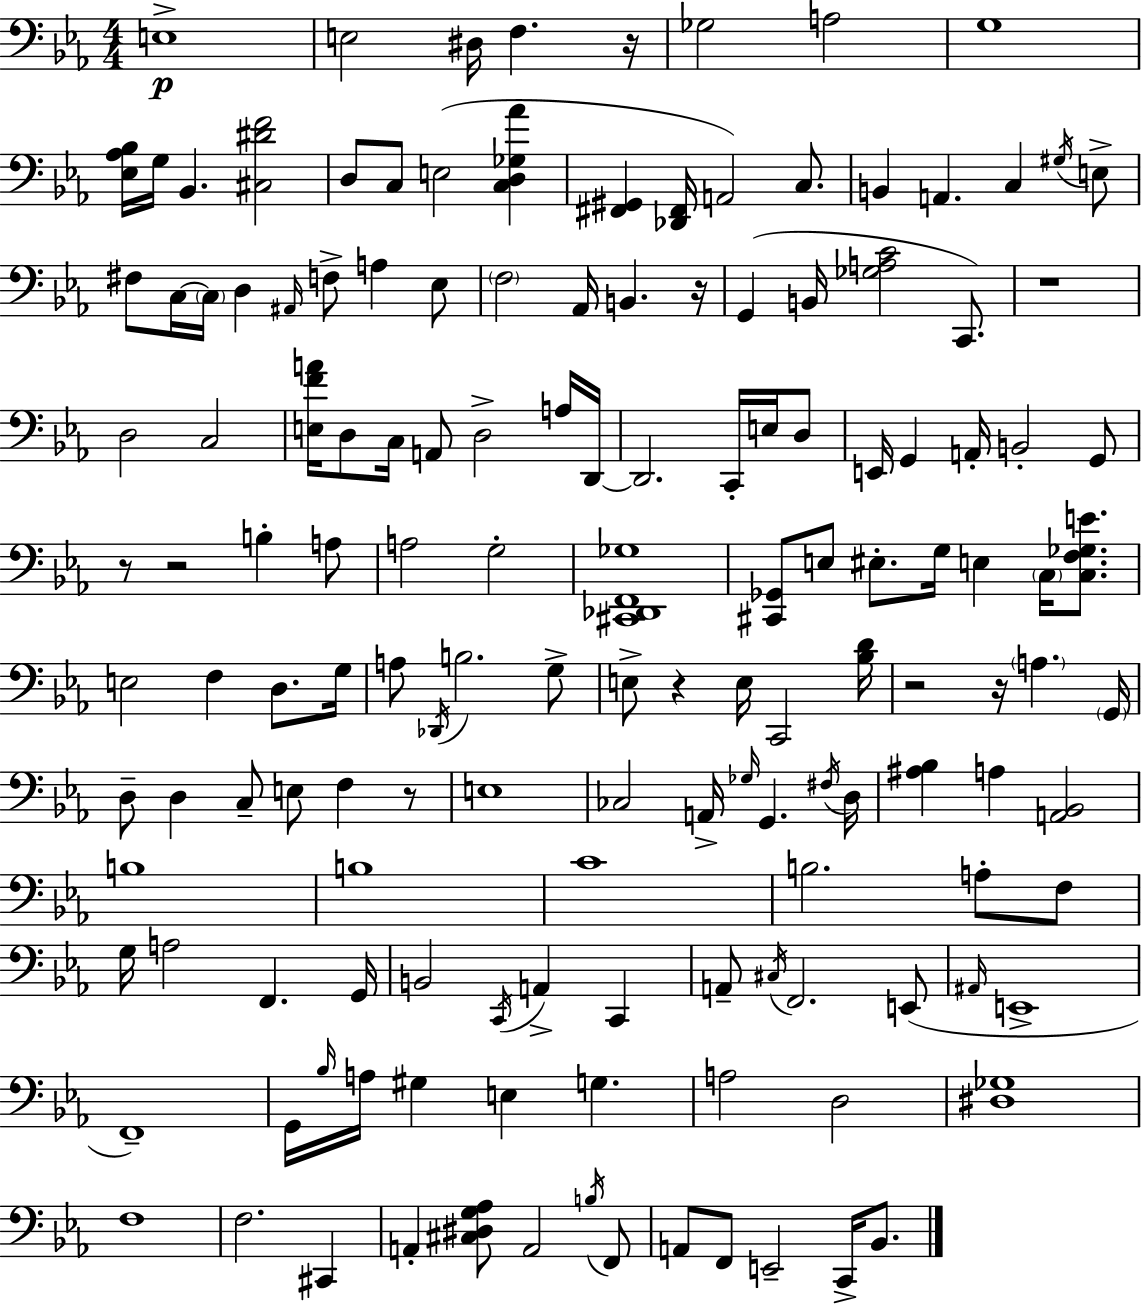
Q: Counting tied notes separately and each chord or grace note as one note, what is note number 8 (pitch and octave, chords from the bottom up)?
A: [Eb3,Ab3,Bb3]